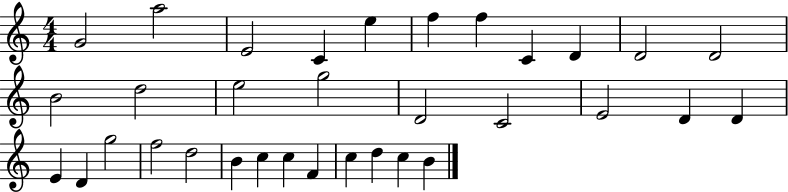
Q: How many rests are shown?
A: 0